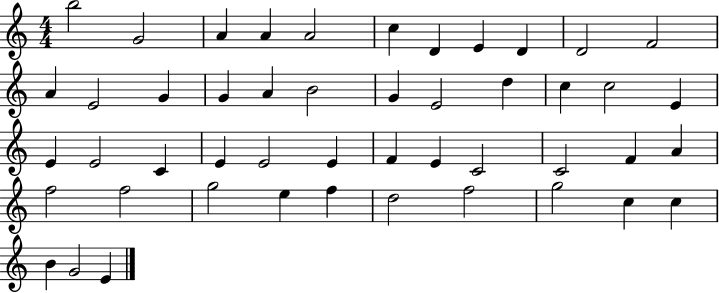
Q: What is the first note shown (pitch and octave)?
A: B5